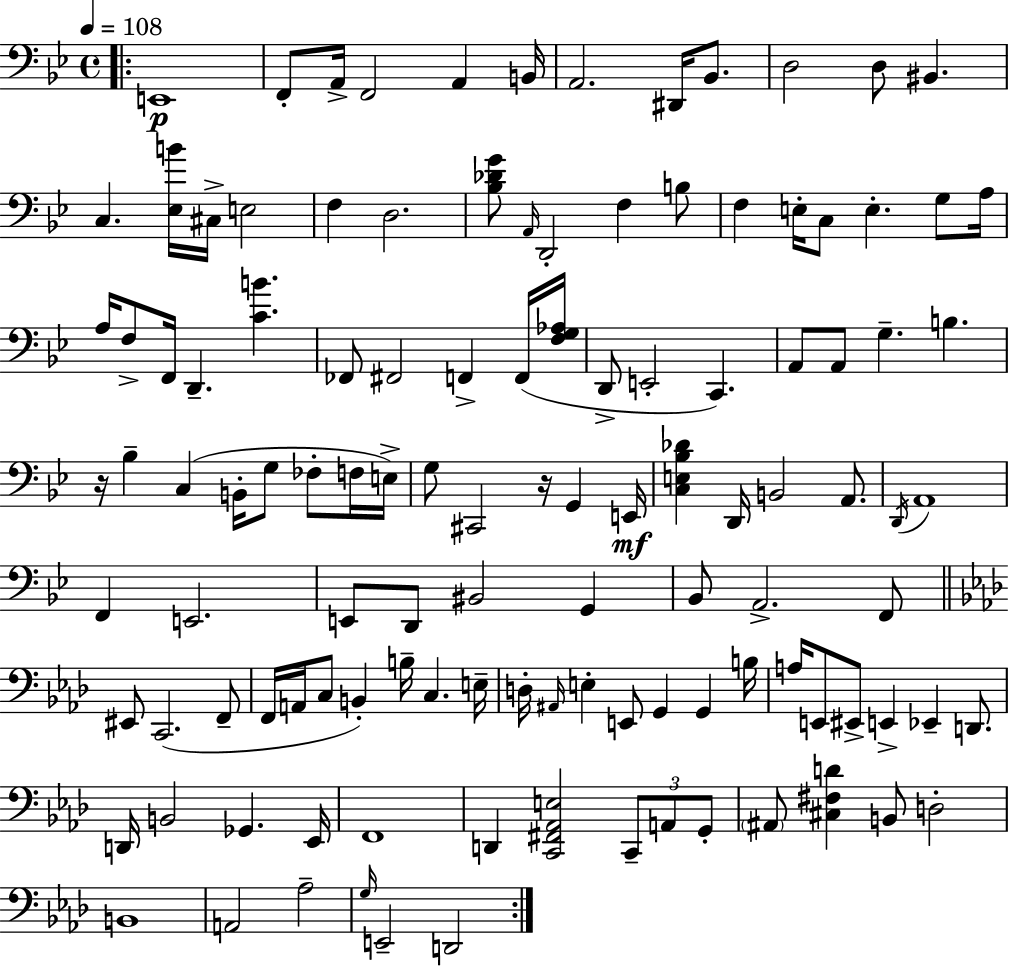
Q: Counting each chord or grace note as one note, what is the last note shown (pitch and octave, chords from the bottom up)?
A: D2